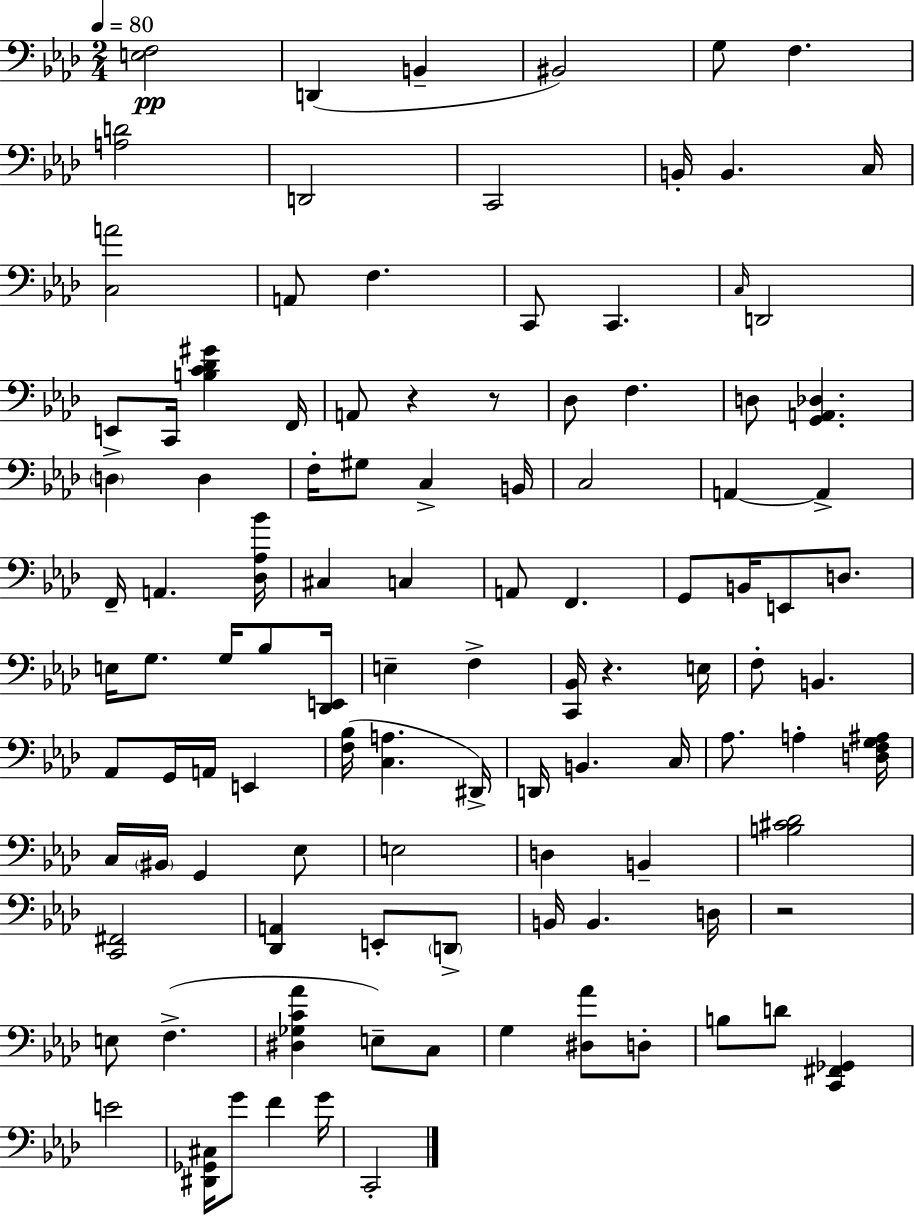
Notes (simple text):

[E3,F3]/h D2/q B2/q B#2/h G3/e F3/q. [A3,D4]/h D2/h C2/h B2/s B2/q. C3/s [C3,A4]/h A2/e F3/q. C2/e C2/q. {C3/s} D2/h E2/e C2/s [B3,C4,Db4,G#4]/q F2/s A2/e R/q R/e Db3/e F3/q. D3/e [G2,A2,Db3]/q. D3/q D3/q F3/s G#3/e C3/q B2/s C3/h A2/q A2/q F2/s A2/q. [Db3,Ab3,Bb4]/s C#3/q C3/q A2/e F2/q. G2/e B2/s E2/e D3/e. E3/s G3/e. G3/s Bb3/e [Db2,E2]/s E3/q F3/q [C2,Bb2]/s R/q. E3/s F3/e B2/q. Ab2/e G2/s A2/s E2/q [F3,Bb3]/s [C3,A3]/q. D#2/s D2/s B2/q. C3/s Ab3/e. A3/q [D3,F3,G3,A#3]/s C3/s B#2/s G2/q Eb3/e E3/h D3/q B2/q [B3,C#4,Db4]/h [C2,F#2]/h [Db2,A2]/q E2/e D2/e B2/s B2/q. D3/s R/h E3/e F3/q. [D#3,Gb3,C4,Ab4]/q E3/e C3/e G3/q [D#3,Ab4]/e D3/e B3/e D4/e [C2,F#2,Gb2]/q E4/h [D#2,Gb2,C#3]/s G4/e F4/q G4/s C2/h